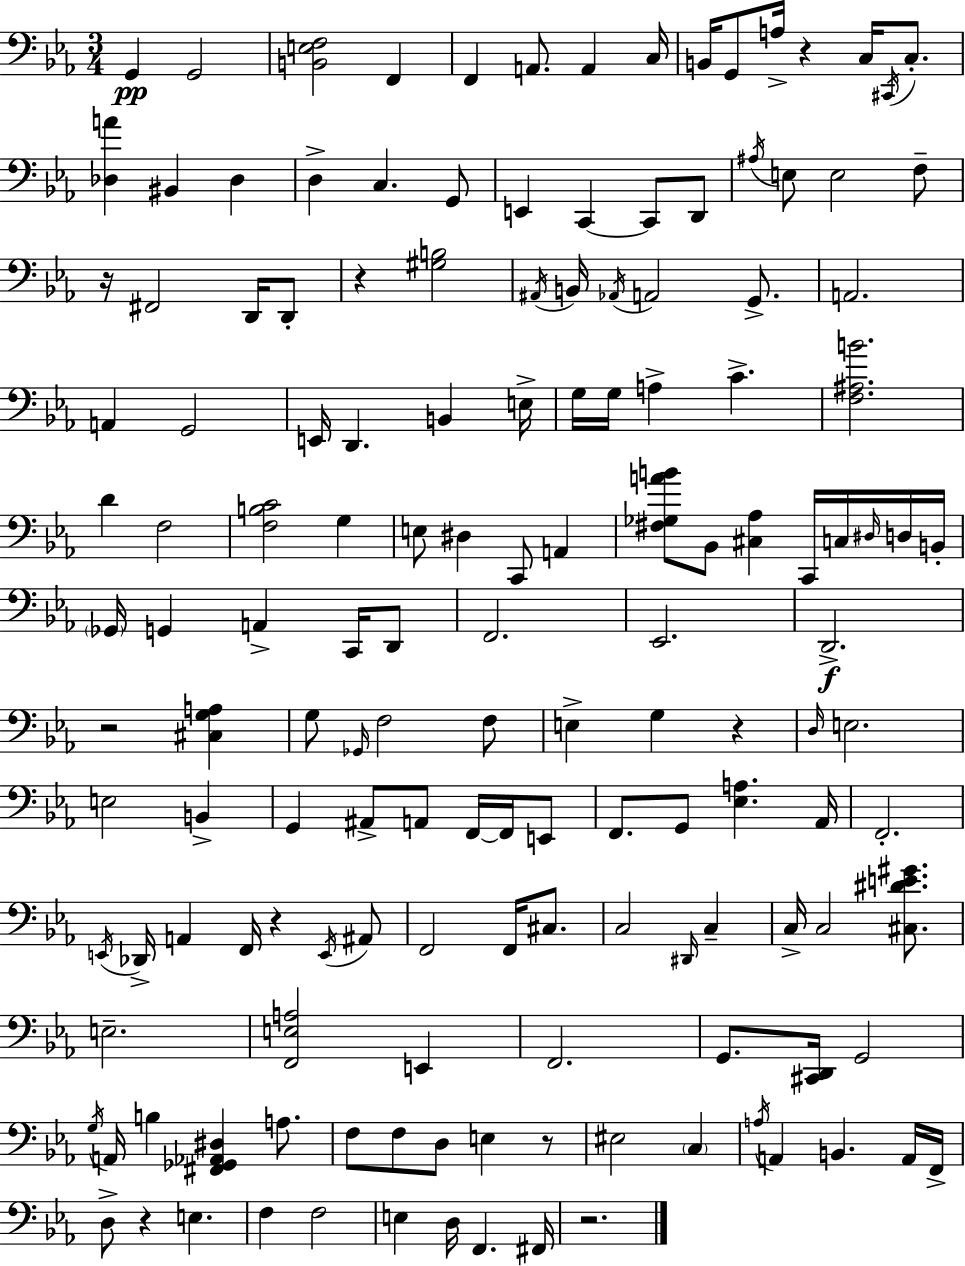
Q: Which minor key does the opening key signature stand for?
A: C minor